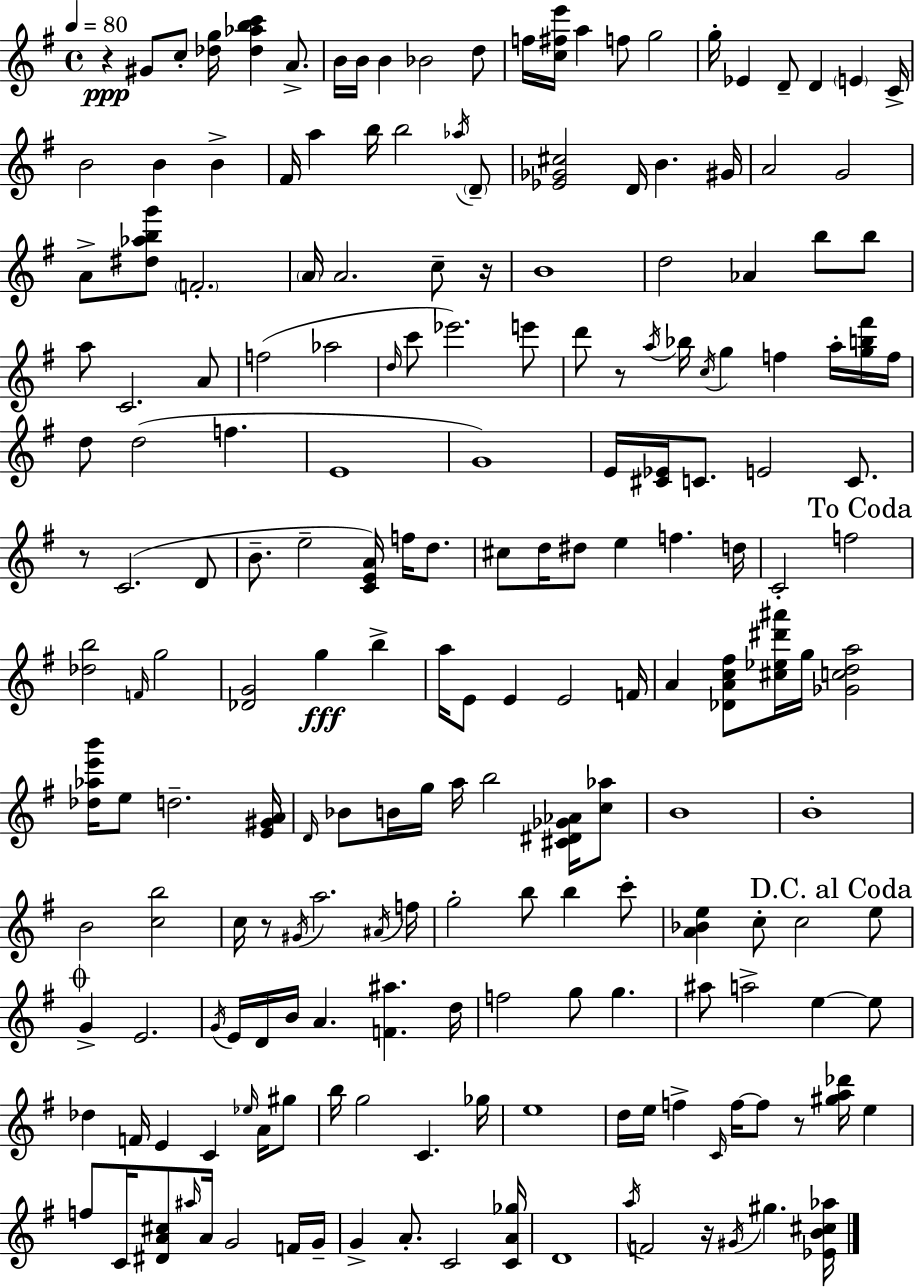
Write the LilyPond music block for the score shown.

{
  \clef treble
  \time 4/4
  \defaultTimeSignature
  \key g \major
  \tempo 4 = 80
  r4\ppp gis'8 c''8-. <des'' g''>16 <des'' aes'' b'' c'''>4 a'8.-> | b'16 b'16 b'4 bes'2 d''8 | f''16 <c'' fis'' e'''>16 a''4 f''8 g''2 | g''16-. ees'4 d'8-- d'4 \parenthesize e'4 c'16-> | \break b'2 b'4 b'4-> | fis'16 a''4 b''16 b''2 \acciaccatura { aes''16 } \parenthesize d'8-- | <ees' ges' cis''>2 d'16 b'4. gis'16 | a'2 g'2 | \break a'8-> <dis'' aes'' b'' g'''>8 \parenthesize f'2.-. | \parenthesize a'16 a'2. c''8-- r16 | b'1 | d''2 aes'4 b''8 b''8 | \break a''8 c'2. a'8 | f''2( aes''2 | \grace { d''16 } c'''8 ees'''2.) e'''8 | d'''8 r8 \acciaccatura { a''16 } bes''16 \acciaccatura { c''16 } g''4 f''4 a''16-. <g'' b'' fis'''>16 f''16 | \break d''8 d''2( f''4. | e'1 | g'1) | e'16 <cis' ees'>16 c'8. e'2 c'8. | \break r8 c'2.( d'8 | b'8.-- e''2-- <c' e' a'>16) f''16 d''8. | cis''8 d''16 dis''8 e''4 f''4. d''16 | c'2-. f''2 | \break \once \override Score.RehearsalMark.break-visibility = #begin-of-line-invisible \once \override Score.RehearsalMark.self-alignment-X = #RIGHT \mark "To Coda" <des'' b''>2 \grace { f'16 } g''2 | <des' g'>2 g''4\fff b''4-> | a''16 e'8 e'4 e'2 f'16 | a'4 <des' a' c'' fis''>8 <cis'' ees'' dis''' ais'''>16 g''16 <ges' c'' d'' a''>2 | \break <des'' aes'' e''' b'''>16 e''8 d''2.-- <e' gis' a'>16 | \grace { d'16 } bes'8 b'16 g''16 a''16 b''2 <cis' dis' ges' aes'>16 <c'' aes''>8 | b'1 | b'1-. | \break b'2 <c'' b''>2 | c''16 r8 \acciaccatura { gis'16 } a''2. \acciaccatura { ais'16 } f''16 | g''2-. b''8 b''4 c'''8-. | <a' bes' e''>4 c''8-. c''2 e''8 | \break \once \override Score.RehearsalMark.break-visibility = #begin-of-line-invisible \once \override Score.RehearsalMark.self-alignment-X = #RIGHT \mark "D.C. al Coda" <>^\markup { \musicglyph "scripts.coda" } g'4-> e'2. | \acciaccatura { g'16 } e'16 d'16 b'16 a'4. <f' ais''>4. d''16 | f''2 g''8 g''4. | ais''8 a''2-> e''4~ e''8 | \break des''4 f'16 e'4 c'4 \grace { ees''16 } a'16 gis''8 | b''16 g''2 c'4. ges''16 | e''1 | d''16 e''16 f''4-> \grace { c'16 } f''16~ f''8 r8 <gis'' a'' des'''>16 e''4 | \break f''8 c'16 <dis' a' cis''>8 \grace { ais''16 } a'16 g'2 f'16 g'16-- | g'4-> a'8.-. c'2 <c' a' ges''>16 | d'1 | \acciaccatura { a''16 } f'2 r16 \acciaccatura { gis'16 } gis''4. <ees' b' cis'' aes''>16 | \break \bar "|."
}